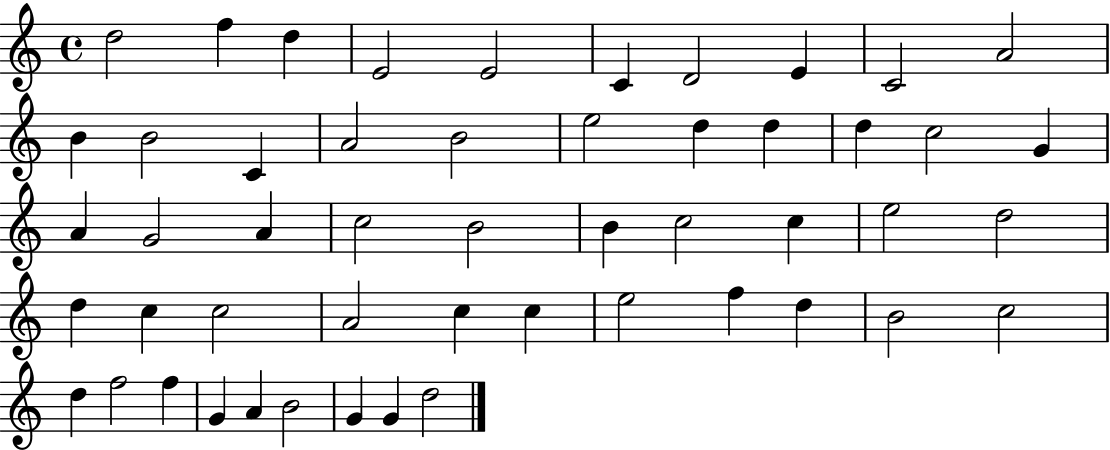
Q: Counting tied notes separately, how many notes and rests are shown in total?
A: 51